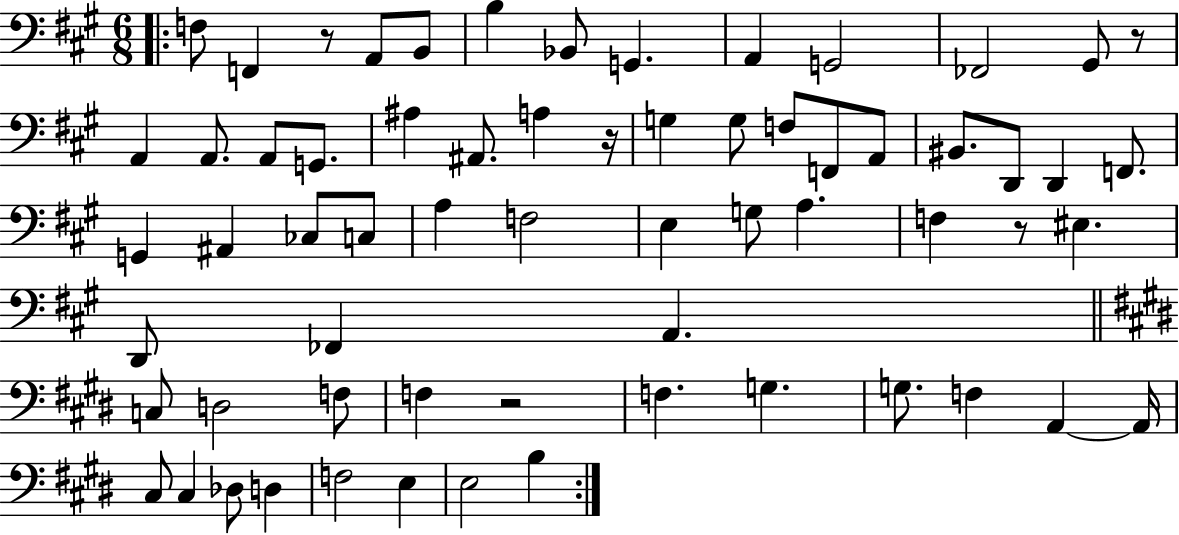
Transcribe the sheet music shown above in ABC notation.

X:1
T:
M:6/8
L:1/8
K:A clef=bass
|: =F, =F,,2 z A,, B,, | B,2 _B,, =G,,3 | A,,2 =G,,4 | _F,,4 G,, z |
A,,2 A,,3/2 A,, =G,,3/2 | ^A,2 ^A,,3/2 =A,2 z/2 | =G,2 =G, =F, =F,, A,, | ^B,,3/2 D,, D,,2 =F,,3/2 |
=G,,2 ^A,,2 _C, =C, | A,2 =F,4 | E,2 =G, A,3 | =F,2 z ^E,3 |
D,, _F,,2 A,,3 ||
K:E clef=bass
=C, =D,4 =F, | =F,2 z4 | =F,3 =G,3 | =G,3/2 =F,2 A,,2- A,,/2 |
C, C,2 _D, =D,2 | =F,4 E,2 | E,4 B,2 :|